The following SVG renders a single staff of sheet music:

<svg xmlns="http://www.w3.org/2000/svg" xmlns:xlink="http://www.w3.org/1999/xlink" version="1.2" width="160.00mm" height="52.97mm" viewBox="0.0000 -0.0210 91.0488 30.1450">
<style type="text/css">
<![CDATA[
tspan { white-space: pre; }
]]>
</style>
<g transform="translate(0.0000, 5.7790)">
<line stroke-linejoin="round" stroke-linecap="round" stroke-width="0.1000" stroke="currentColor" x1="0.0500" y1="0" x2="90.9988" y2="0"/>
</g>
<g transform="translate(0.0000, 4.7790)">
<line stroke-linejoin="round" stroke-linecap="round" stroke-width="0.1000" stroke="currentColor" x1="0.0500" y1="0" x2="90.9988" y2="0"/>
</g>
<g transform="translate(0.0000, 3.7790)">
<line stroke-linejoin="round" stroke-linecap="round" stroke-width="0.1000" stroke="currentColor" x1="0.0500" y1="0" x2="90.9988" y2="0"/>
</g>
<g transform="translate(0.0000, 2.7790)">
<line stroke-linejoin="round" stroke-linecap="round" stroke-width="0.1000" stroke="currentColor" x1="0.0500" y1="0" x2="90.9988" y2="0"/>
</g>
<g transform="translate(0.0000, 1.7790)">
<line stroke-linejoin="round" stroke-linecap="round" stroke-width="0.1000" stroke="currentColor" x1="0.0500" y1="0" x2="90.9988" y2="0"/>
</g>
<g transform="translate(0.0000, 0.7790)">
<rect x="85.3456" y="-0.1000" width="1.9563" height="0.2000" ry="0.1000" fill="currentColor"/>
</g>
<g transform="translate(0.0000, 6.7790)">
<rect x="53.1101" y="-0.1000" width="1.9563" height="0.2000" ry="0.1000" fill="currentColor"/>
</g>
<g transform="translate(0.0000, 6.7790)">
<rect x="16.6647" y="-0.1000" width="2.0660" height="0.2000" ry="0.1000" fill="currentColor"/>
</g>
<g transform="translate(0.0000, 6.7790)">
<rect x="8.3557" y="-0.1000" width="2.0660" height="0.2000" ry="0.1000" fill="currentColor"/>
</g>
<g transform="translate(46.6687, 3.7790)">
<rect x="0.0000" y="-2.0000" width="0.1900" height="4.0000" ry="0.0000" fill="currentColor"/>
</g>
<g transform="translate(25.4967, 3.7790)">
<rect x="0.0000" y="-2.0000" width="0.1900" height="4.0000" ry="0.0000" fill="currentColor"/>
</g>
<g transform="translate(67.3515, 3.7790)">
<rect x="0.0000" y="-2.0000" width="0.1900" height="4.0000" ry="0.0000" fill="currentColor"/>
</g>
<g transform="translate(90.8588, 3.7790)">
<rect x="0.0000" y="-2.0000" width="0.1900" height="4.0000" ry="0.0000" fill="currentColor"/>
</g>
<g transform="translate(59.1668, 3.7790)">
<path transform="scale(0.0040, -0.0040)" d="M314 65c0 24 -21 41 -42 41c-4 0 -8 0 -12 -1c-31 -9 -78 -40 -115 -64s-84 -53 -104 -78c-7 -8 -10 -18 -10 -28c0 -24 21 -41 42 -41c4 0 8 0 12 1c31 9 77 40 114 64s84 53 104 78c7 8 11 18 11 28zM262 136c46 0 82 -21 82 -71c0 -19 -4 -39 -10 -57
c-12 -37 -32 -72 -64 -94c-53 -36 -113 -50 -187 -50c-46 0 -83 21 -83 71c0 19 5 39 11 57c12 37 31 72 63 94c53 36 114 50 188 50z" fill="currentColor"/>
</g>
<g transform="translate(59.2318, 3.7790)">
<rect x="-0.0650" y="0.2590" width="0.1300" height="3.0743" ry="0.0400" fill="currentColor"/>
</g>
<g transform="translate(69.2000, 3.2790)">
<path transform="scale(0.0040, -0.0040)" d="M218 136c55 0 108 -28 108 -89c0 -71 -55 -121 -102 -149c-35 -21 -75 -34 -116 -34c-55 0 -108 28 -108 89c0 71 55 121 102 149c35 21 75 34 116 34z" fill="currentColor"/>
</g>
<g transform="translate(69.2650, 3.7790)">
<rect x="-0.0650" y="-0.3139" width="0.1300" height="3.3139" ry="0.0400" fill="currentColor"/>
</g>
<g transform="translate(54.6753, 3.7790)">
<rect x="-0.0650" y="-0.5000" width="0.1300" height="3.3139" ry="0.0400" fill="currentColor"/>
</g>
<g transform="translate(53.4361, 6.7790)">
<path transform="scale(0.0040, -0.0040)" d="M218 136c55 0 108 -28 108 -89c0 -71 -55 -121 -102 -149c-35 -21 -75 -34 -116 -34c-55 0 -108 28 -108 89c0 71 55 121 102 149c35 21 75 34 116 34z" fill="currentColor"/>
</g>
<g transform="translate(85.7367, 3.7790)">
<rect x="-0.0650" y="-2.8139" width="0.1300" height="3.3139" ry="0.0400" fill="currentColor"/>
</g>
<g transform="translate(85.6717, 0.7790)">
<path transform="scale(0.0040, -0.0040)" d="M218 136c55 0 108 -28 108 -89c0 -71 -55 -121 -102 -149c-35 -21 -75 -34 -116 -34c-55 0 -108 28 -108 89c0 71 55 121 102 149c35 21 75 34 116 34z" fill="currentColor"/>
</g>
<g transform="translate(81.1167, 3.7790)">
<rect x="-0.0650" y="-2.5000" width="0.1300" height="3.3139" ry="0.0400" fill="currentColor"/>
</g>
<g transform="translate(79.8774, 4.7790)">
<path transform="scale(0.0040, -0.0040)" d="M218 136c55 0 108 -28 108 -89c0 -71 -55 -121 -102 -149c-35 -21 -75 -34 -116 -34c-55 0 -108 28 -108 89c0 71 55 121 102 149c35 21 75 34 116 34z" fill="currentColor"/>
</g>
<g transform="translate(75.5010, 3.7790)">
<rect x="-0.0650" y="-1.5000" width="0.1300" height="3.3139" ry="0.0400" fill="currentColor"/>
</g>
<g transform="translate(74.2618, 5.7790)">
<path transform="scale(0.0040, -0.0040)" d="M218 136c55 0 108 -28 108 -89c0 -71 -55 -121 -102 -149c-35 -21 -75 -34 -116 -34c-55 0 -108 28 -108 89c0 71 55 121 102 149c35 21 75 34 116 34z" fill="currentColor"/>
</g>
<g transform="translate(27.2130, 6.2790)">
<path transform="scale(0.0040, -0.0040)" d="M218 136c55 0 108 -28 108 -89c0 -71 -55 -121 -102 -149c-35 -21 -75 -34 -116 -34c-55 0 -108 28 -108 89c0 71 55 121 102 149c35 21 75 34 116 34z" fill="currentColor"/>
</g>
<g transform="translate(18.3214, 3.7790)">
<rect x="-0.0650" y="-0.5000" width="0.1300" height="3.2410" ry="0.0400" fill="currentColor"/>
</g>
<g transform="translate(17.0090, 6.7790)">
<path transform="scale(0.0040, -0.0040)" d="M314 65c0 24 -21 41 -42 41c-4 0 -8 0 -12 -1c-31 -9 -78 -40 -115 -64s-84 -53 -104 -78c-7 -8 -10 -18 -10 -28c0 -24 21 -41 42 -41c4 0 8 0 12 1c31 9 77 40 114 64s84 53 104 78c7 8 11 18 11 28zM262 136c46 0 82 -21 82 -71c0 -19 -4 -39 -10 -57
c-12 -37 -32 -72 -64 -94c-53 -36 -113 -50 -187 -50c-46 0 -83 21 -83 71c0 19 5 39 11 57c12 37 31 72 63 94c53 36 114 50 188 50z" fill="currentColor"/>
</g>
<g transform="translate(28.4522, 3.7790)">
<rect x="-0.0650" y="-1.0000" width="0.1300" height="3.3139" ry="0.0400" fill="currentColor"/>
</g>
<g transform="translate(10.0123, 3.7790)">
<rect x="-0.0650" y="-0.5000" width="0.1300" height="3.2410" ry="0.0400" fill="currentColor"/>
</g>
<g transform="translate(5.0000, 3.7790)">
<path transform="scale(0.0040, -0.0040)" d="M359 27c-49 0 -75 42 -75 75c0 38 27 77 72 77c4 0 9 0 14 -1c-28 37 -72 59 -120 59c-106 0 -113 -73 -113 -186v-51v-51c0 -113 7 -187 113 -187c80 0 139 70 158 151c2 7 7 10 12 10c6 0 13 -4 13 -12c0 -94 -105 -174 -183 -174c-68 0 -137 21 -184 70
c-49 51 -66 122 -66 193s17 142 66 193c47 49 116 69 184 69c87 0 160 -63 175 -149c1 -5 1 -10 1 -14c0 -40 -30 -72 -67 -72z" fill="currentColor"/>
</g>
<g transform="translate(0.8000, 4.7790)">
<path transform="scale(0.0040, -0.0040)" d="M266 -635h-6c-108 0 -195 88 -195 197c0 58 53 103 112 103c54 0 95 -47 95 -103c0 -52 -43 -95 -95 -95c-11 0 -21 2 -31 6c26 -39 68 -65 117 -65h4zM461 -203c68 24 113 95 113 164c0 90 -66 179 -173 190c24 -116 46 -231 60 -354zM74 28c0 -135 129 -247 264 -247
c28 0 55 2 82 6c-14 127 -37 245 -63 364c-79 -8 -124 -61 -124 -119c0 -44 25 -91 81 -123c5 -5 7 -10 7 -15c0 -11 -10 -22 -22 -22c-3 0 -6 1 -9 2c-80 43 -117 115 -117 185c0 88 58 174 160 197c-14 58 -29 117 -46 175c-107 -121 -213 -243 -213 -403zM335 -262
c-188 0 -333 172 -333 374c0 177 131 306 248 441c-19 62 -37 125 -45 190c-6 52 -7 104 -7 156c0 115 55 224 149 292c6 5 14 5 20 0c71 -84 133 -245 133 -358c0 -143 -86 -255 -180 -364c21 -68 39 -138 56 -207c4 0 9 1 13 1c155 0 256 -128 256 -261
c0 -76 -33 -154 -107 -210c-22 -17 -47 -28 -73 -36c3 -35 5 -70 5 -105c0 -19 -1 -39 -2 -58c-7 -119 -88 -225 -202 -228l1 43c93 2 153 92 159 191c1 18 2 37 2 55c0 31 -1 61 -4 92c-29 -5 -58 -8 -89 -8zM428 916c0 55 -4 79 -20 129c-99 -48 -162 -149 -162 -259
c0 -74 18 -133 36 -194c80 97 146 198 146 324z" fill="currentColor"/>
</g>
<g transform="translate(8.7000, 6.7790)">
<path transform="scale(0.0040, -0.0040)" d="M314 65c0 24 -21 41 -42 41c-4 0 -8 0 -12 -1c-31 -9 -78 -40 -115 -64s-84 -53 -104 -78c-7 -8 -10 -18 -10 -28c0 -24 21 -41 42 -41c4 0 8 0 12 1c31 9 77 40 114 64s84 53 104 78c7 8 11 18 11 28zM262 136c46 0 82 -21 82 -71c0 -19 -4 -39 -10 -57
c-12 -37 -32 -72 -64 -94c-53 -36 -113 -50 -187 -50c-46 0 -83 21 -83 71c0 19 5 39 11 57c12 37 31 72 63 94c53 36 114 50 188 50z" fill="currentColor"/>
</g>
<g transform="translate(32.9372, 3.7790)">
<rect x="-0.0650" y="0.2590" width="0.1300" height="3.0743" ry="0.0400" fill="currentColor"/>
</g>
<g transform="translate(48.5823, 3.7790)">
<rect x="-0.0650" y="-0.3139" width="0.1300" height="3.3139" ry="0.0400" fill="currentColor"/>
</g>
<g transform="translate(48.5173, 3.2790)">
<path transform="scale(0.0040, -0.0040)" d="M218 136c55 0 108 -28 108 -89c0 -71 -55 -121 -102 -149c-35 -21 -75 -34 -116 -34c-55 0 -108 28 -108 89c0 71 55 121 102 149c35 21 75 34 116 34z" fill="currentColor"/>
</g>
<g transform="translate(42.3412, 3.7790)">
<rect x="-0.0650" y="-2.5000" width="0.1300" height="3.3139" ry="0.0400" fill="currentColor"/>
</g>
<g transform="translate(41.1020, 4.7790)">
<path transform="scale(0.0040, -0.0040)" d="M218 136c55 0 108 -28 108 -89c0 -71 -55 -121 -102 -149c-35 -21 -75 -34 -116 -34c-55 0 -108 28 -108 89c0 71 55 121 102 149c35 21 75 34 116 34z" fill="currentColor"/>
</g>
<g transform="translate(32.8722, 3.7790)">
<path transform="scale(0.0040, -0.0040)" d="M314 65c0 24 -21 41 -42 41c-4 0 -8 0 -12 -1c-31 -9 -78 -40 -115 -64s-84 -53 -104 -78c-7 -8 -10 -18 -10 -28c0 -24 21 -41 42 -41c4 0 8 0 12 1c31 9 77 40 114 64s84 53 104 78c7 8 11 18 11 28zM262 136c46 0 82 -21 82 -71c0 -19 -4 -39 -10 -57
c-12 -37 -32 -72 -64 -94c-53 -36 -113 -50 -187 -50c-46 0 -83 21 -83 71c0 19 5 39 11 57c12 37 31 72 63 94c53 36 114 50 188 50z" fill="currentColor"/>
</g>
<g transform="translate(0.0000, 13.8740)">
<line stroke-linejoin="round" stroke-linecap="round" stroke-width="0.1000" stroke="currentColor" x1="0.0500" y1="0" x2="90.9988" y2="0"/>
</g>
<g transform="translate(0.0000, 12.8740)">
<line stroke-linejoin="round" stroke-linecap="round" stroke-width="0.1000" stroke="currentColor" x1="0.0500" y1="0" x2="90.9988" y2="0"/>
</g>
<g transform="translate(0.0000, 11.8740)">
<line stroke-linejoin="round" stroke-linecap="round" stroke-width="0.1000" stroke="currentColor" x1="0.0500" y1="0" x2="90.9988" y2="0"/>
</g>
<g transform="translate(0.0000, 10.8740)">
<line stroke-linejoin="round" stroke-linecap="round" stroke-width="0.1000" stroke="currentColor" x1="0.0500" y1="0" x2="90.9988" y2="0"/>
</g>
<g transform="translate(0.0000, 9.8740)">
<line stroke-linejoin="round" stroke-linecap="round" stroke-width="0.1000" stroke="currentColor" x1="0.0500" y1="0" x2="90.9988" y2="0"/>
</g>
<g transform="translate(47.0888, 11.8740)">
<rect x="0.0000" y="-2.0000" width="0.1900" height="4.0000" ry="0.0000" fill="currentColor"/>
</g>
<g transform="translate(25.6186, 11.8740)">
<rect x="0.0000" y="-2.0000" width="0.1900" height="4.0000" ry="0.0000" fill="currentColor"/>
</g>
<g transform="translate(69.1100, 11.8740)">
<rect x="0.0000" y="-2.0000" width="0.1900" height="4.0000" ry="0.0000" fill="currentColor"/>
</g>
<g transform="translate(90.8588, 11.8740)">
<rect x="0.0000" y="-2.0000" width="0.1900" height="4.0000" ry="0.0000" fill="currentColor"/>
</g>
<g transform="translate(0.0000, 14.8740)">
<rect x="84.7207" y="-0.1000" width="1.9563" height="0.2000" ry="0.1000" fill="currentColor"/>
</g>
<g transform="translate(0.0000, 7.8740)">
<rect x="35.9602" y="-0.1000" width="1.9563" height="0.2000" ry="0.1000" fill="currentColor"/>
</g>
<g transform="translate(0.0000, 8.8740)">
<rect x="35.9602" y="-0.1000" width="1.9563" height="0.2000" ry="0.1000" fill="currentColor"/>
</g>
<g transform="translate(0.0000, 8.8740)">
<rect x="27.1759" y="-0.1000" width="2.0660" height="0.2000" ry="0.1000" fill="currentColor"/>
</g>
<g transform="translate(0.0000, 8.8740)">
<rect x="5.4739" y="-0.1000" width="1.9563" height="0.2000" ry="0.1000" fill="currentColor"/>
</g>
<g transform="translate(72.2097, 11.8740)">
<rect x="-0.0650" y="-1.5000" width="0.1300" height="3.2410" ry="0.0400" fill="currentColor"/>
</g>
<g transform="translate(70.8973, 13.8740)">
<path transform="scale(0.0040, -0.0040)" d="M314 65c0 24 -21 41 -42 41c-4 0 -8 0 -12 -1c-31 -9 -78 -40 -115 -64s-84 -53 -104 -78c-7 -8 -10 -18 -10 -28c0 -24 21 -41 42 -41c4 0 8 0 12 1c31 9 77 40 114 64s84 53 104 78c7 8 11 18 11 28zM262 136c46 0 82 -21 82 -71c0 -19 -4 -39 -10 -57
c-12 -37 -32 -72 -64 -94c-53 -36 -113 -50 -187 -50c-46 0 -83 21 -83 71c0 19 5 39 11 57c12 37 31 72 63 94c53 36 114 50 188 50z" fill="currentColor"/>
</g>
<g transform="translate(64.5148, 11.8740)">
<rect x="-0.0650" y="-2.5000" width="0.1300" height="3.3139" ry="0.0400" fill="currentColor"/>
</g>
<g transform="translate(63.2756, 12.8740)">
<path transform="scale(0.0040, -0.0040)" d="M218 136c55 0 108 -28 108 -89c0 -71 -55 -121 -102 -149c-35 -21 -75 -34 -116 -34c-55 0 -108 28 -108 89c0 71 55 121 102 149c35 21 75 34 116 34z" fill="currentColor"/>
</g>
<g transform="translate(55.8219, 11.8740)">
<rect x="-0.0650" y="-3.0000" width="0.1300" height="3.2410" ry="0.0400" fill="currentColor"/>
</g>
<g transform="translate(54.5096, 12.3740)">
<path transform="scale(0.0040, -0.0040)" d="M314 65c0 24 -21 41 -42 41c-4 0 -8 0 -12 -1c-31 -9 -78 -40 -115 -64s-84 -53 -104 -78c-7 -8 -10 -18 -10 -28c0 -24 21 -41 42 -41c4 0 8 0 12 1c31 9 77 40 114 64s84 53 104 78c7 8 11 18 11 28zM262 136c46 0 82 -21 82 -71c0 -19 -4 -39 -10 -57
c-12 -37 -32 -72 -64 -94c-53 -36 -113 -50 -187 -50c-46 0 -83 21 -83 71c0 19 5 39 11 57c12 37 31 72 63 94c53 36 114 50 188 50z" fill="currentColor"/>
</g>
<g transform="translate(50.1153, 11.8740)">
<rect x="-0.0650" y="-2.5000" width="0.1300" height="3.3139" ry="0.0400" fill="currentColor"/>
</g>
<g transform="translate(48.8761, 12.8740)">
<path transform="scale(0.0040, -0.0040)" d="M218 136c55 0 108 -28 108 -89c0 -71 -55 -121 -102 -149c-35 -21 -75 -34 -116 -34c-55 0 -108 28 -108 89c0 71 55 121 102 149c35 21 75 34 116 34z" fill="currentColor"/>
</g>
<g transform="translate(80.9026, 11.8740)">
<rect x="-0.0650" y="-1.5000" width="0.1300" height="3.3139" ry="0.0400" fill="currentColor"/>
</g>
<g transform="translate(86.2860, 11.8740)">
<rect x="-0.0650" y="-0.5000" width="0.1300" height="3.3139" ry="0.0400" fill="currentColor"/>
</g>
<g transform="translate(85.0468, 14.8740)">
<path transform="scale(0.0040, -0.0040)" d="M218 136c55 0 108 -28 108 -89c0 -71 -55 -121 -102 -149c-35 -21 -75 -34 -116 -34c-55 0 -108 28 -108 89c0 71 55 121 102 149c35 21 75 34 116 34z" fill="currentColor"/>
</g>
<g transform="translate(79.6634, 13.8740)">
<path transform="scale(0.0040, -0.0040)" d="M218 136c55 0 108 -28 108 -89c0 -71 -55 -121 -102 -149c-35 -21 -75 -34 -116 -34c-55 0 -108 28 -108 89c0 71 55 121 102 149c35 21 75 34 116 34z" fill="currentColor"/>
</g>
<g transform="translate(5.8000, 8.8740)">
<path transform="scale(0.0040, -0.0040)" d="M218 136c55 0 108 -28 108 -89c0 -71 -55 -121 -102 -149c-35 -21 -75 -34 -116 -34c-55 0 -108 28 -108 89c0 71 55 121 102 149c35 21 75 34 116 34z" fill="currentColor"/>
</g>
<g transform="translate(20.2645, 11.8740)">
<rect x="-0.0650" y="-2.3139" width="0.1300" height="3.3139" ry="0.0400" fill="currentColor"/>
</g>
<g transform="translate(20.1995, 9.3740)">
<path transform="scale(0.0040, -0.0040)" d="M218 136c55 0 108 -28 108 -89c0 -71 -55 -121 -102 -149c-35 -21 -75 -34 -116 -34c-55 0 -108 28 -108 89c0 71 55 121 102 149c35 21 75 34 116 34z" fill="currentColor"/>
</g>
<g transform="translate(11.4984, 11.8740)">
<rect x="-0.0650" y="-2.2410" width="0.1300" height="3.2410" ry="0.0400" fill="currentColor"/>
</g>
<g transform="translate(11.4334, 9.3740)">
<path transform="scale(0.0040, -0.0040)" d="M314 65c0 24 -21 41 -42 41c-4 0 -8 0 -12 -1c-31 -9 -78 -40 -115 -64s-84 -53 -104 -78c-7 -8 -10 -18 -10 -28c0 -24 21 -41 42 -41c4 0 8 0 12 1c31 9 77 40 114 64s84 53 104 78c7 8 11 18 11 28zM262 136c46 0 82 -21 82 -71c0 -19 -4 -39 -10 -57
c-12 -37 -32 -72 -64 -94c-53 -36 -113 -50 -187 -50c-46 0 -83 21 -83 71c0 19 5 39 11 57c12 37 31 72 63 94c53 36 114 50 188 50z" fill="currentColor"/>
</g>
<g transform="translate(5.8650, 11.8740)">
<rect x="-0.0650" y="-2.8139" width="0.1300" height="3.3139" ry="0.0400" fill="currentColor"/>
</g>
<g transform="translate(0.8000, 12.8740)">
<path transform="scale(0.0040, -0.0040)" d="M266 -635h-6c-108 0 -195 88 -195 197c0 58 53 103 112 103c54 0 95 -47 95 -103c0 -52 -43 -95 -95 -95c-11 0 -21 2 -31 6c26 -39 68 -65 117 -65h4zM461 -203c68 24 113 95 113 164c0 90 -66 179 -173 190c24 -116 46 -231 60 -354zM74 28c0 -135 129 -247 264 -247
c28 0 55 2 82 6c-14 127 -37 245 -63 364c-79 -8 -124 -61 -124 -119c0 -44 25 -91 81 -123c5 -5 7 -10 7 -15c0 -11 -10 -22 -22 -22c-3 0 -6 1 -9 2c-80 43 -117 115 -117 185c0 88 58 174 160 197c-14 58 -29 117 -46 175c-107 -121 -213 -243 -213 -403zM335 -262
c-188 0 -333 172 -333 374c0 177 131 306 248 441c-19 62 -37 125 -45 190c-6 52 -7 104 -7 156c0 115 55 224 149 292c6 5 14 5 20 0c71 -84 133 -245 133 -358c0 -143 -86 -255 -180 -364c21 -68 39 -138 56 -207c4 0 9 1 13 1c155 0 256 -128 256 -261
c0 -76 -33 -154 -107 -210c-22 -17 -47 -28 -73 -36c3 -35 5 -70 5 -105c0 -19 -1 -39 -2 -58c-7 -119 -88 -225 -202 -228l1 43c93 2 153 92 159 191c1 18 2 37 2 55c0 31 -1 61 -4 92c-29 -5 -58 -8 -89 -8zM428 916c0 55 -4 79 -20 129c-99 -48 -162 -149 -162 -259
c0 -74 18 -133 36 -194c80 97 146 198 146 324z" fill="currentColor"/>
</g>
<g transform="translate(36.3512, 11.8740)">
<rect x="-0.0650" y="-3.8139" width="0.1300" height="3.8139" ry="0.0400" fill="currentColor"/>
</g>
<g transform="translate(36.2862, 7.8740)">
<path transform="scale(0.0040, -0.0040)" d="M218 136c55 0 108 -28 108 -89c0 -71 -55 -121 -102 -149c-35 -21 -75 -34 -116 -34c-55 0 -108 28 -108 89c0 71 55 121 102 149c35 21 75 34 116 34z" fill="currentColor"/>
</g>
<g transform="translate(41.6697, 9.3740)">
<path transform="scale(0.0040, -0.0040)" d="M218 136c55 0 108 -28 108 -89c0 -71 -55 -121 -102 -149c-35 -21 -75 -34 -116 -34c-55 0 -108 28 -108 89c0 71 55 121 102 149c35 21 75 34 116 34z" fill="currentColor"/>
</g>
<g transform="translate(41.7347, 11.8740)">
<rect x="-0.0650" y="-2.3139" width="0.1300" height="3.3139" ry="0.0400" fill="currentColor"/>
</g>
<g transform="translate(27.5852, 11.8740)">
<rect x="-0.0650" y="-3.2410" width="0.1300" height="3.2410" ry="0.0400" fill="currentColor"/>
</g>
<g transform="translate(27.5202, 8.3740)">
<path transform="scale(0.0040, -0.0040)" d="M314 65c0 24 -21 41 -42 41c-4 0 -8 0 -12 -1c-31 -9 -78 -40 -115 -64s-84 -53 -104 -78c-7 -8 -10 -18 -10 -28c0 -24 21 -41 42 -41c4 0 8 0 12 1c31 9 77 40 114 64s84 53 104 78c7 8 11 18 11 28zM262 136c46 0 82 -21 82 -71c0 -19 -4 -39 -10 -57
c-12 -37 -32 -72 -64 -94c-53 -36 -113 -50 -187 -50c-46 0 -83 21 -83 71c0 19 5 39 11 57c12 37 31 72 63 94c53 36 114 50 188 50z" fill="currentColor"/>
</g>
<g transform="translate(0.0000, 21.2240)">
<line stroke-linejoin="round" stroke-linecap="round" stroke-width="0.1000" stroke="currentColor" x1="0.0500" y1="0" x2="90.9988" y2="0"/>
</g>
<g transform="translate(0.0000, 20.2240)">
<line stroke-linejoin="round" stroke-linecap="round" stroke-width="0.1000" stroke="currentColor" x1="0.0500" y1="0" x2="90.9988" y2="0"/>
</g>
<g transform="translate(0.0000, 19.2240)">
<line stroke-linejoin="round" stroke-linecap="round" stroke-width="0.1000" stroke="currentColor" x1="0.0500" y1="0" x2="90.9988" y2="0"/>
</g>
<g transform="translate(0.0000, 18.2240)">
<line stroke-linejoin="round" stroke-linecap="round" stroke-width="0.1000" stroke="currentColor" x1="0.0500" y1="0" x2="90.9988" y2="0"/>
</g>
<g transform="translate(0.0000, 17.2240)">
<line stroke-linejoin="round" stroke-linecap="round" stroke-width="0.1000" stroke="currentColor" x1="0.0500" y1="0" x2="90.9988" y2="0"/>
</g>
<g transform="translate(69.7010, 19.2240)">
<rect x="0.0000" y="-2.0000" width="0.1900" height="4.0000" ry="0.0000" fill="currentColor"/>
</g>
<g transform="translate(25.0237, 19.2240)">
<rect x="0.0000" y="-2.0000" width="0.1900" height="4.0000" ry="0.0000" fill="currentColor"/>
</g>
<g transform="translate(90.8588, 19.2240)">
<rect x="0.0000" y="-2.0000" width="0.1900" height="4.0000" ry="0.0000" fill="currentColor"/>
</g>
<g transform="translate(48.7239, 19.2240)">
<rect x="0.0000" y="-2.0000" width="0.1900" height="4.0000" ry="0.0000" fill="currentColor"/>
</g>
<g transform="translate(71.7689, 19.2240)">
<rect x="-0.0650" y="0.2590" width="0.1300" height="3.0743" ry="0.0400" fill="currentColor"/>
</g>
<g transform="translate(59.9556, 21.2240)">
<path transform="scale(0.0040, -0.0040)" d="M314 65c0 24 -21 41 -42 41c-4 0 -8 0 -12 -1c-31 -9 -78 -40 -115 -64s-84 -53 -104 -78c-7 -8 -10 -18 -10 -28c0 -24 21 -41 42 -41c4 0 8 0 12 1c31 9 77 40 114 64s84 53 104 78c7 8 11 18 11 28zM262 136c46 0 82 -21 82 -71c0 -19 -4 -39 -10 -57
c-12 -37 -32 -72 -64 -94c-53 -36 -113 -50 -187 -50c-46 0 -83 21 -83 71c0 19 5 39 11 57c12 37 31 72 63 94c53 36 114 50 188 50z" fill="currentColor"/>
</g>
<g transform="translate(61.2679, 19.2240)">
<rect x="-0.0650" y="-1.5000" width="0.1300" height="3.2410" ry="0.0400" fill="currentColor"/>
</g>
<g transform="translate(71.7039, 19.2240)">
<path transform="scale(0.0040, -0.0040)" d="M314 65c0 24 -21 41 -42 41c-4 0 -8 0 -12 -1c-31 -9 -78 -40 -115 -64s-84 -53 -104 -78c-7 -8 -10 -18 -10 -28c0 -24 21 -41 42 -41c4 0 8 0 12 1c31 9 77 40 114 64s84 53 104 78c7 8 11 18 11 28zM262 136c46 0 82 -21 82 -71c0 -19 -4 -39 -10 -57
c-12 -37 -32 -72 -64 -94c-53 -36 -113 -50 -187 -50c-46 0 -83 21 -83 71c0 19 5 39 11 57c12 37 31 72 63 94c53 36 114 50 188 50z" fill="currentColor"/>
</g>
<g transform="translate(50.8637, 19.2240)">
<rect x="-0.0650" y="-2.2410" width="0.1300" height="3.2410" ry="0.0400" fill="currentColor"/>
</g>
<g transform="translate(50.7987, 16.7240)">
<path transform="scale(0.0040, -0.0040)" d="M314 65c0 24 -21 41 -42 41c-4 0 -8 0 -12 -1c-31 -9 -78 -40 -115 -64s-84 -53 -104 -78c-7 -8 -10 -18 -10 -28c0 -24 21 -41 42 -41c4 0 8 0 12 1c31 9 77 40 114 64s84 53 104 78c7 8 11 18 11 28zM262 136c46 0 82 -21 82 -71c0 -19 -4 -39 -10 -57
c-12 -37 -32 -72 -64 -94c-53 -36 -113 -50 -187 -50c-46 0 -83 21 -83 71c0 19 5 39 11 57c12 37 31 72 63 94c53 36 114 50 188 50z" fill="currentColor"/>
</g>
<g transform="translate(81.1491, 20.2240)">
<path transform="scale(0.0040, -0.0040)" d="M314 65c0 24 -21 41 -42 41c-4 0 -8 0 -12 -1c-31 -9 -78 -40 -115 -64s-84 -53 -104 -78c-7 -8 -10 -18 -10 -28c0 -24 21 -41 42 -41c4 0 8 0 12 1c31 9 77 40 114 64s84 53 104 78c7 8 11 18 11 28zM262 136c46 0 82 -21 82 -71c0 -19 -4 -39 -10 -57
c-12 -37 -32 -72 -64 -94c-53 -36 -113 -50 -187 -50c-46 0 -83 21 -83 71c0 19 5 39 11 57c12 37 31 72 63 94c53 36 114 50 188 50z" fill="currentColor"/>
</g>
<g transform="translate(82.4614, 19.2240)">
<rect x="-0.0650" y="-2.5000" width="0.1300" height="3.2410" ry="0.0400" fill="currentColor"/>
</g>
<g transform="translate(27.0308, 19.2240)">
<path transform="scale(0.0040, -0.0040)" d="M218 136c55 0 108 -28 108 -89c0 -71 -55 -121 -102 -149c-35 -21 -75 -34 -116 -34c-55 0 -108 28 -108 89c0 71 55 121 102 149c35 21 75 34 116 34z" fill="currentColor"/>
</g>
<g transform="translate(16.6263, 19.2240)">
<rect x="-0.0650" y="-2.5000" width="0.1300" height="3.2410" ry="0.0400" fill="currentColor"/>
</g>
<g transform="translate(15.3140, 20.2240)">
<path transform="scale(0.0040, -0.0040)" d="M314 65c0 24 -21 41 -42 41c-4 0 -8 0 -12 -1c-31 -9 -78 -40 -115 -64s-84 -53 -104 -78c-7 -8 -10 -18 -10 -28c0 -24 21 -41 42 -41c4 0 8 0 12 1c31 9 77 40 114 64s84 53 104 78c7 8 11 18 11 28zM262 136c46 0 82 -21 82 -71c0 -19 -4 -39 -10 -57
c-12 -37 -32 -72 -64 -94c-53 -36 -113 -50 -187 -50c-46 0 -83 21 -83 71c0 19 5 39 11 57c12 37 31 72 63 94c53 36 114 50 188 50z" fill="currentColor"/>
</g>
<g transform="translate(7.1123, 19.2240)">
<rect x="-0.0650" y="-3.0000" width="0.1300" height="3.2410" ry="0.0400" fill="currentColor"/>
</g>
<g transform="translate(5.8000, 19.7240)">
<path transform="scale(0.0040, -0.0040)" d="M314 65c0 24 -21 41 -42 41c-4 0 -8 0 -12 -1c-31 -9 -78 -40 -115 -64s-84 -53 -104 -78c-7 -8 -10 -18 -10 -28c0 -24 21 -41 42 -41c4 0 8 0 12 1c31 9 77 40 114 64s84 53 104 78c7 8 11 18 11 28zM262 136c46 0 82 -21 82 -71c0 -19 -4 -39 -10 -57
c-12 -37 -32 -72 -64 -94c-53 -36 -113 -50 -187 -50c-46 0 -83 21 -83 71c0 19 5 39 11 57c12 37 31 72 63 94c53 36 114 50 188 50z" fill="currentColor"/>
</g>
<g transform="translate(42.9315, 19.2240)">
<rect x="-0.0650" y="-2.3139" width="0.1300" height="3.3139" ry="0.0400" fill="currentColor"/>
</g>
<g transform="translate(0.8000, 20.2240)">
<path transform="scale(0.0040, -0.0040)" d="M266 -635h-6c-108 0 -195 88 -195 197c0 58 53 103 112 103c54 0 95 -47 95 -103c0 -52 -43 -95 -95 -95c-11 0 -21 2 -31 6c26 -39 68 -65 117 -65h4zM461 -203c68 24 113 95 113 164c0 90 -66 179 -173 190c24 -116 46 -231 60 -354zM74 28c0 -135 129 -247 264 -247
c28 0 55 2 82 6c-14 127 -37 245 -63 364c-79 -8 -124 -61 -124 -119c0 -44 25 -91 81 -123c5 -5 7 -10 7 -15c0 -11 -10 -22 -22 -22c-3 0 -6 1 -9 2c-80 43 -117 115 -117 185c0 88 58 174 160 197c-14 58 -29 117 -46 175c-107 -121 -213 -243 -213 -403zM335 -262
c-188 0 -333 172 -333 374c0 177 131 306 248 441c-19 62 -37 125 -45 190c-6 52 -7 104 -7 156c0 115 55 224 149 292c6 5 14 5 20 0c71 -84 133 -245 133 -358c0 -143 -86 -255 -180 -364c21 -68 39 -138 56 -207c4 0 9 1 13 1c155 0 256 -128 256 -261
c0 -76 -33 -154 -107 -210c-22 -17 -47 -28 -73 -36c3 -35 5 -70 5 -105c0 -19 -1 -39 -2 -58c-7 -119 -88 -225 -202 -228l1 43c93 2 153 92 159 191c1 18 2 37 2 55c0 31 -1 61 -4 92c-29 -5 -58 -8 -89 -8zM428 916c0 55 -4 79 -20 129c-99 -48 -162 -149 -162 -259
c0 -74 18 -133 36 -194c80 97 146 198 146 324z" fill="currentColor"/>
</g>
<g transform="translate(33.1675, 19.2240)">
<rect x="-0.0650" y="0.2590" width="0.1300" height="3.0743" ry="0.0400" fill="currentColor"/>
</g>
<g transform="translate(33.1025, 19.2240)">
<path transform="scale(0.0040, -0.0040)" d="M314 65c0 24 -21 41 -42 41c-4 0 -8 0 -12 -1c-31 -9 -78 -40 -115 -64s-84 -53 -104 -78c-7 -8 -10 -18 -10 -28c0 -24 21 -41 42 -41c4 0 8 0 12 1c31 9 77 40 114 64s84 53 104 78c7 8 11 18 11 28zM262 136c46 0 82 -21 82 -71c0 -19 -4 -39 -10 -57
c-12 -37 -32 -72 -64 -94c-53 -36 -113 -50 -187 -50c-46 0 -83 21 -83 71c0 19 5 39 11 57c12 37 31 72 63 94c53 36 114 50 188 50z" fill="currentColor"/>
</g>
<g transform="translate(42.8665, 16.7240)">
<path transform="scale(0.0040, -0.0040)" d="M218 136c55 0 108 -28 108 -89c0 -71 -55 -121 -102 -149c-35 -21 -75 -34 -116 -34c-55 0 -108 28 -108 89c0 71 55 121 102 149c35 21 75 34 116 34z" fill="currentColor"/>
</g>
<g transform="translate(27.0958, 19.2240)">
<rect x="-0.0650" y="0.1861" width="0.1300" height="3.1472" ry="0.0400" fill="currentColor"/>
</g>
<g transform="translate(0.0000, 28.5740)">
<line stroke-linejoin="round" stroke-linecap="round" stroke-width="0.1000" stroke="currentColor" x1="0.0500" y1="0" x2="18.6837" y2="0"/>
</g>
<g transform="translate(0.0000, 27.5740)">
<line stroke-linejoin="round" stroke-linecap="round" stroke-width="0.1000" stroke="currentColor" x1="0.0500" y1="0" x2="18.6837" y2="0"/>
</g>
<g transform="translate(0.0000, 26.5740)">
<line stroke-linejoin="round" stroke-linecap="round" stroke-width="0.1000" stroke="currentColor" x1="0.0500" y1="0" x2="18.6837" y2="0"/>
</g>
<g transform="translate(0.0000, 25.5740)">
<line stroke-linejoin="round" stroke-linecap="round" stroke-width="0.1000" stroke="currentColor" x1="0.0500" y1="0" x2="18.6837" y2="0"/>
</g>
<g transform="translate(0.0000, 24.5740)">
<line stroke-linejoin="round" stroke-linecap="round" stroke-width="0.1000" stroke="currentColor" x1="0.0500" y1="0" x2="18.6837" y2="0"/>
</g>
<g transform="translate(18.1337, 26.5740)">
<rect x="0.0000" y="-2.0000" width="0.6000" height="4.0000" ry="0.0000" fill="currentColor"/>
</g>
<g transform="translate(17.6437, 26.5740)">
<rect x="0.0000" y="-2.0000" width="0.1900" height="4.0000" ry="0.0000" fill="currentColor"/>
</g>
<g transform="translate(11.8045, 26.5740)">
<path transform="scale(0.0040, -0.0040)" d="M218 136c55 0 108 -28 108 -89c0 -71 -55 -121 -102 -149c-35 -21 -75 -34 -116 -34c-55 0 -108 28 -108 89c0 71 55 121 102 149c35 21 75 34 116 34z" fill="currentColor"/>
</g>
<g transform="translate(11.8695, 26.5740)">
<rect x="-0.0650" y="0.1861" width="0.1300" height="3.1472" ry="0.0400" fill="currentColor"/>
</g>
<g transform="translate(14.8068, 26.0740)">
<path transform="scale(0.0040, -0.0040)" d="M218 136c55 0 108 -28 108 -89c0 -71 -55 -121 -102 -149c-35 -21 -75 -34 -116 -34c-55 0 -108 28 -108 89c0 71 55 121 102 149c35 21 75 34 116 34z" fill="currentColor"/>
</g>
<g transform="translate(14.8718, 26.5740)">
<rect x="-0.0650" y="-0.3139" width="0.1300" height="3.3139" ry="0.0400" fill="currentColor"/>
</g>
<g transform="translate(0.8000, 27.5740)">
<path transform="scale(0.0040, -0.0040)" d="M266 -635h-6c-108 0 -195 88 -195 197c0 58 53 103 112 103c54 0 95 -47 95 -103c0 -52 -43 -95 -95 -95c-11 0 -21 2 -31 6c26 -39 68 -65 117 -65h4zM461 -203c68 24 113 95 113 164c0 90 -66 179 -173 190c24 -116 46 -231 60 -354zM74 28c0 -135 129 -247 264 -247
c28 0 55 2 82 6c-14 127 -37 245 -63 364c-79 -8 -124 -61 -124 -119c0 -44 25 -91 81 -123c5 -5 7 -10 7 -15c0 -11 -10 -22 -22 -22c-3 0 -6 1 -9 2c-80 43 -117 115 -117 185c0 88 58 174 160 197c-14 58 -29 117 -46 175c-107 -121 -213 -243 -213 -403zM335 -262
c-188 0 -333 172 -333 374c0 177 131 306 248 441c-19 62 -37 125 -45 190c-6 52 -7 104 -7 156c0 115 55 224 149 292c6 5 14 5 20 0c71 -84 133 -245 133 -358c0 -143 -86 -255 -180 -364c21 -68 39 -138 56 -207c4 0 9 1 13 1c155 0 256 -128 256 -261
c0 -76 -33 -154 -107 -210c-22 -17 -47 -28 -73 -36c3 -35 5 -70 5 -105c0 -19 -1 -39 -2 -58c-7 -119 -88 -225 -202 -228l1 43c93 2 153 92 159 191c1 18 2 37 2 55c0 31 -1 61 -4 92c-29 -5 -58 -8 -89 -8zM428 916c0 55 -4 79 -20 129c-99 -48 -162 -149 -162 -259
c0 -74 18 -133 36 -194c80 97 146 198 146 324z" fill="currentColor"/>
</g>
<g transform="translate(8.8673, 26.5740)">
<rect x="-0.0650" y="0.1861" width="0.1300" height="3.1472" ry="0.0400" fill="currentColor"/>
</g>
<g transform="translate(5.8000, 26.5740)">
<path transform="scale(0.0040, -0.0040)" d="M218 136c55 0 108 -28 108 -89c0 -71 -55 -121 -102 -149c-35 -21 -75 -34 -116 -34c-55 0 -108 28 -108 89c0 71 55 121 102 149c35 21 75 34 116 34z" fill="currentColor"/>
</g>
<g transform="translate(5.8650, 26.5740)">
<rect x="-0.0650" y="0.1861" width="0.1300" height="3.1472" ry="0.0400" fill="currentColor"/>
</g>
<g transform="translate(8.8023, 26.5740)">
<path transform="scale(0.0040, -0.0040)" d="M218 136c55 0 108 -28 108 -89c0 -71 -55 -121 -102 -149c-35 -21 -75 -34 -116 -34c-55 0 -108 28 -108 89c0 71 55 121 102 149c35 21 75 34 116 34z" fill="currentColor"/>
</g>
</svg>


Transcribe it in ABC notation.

X:1
T:
M:C
L:1/8
K:C
C4 C4 | D2 B4 G2 | c2 C2 B4 | c2 E2 G2 a2 |
a2 g4 g2 | b4 c'2 g2 | G2 A4 G2 | E4 E2 C2 |
A4 G4 | B2 B4 g2 | g4 E4 | B4 G4 |
B2 B2 B2 c2 |]